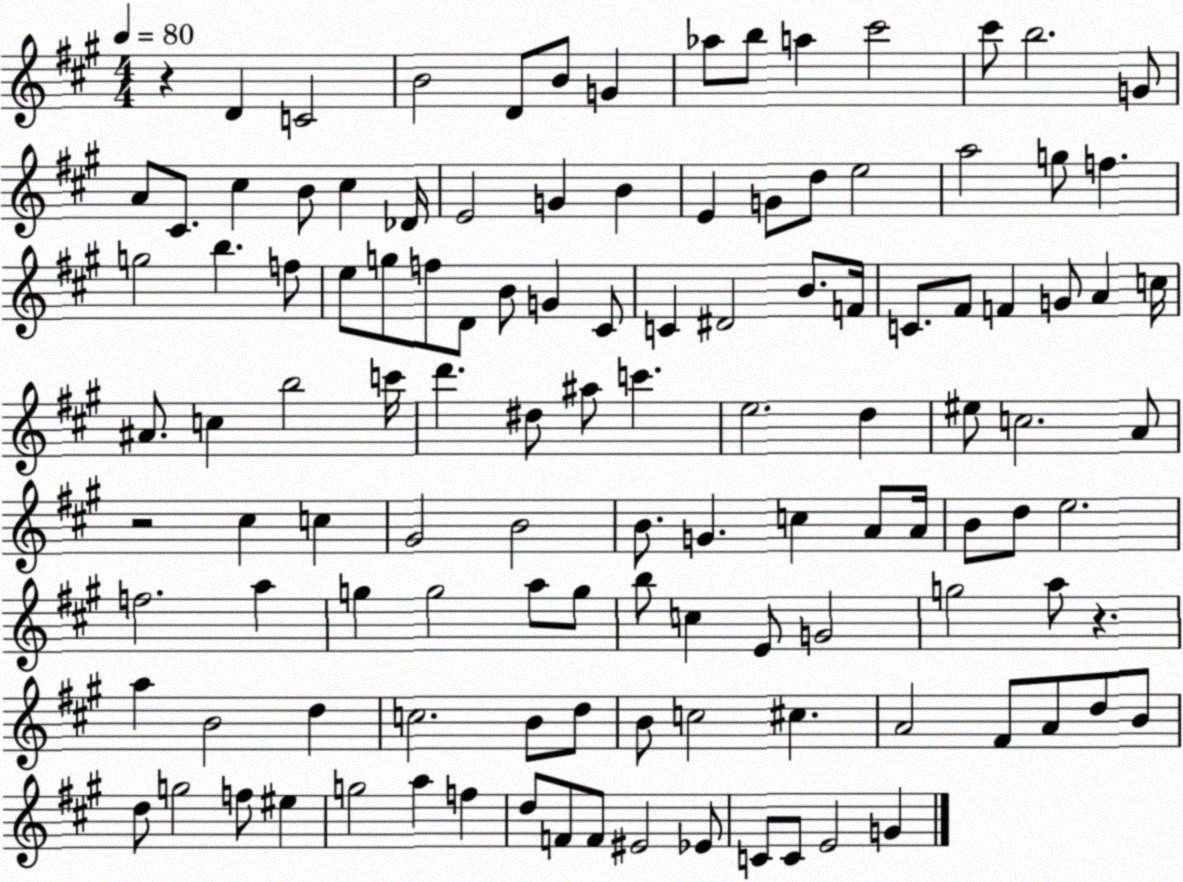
X:1
T:
M:4/4
L:1/8
Q:1/4=80
K:A
z2 D2 =C4 | B4 D B =G2 | _a b =a2 c'4 | c' b6 =G |
A C3/2 c2 B c2 _D/2 | E4 =G2 B2 | E2 =G d e4 | a4 =g =f3 |
=g4 b3 =f | e =g =f D B =G2 C | =C2 ^D4 B3/2 =F/2 | =C3/2 F =F2 =G A2 =c/2 |
^A3/2 =c2 b4 =c'/2 | d'3 ^d ^a =c'3 | e6 d2 | ^e =c6 A |
z4 c2 =c2 | G4 B4 | B3/2 =G3 =c2 A A/2 | B d e6 |
=f6 a2 | =g2 =g4 a =g | b =c2 E =G4 | =g4 a z3 |
a2 B4 d2 | =c6 B d | B =c4 ^c3 | A4 F A d B |
d =g4 =f ^e2 | =g4 a2 =f2 | d =F =F ^E4 _E | =C =C E4 =G2 |]